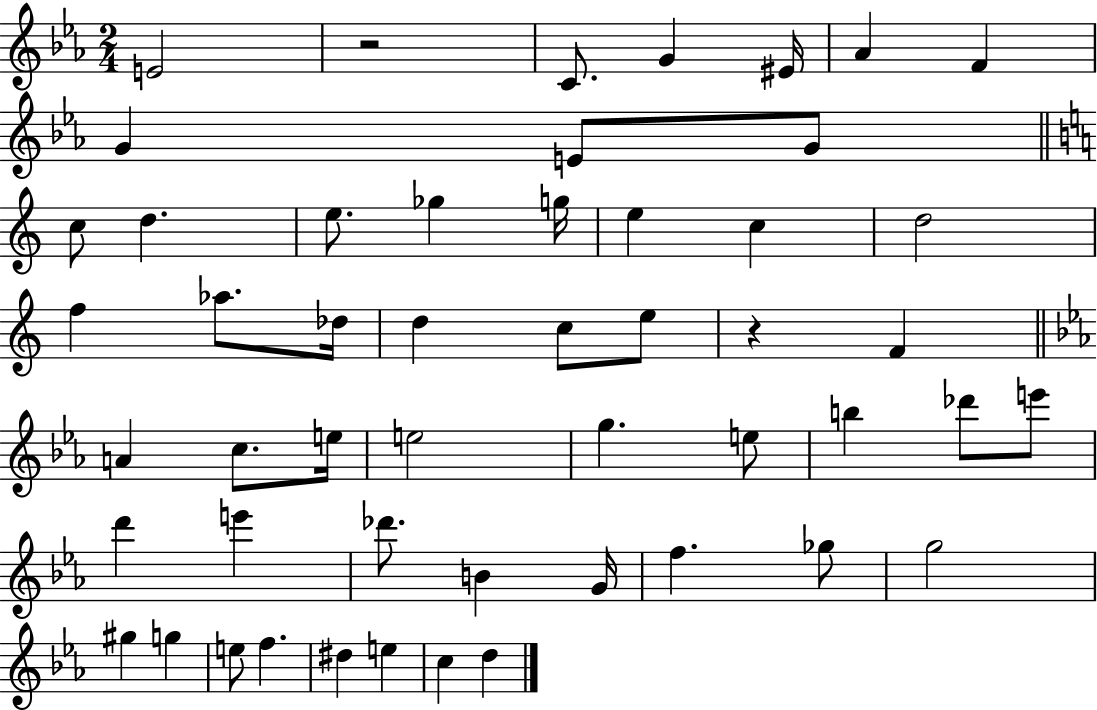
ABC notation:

X:1
T:
M:2/4
L:1/8
K:Eb
=E4 | z4 | C3/2 G2 ^E/2 | A2 F2 |
G2 =E G ||
K:Am
c d3 | e3/2 _g2 =g/2 | e2 c2 | d4 |
f2 _a3/2 _d/2 | d2 c e | z2 F2 ||
K:Cm
=A2 c3/2 =e/2 | =e4 | g3 =e | =b2 _d' =e' |
d'2 =e'2 | _d'3/2 =B2 G/2 | f3 _g | g4 |
^g2 =g2 | =e f3 | ^d2 =e2 | c2 d2 |]